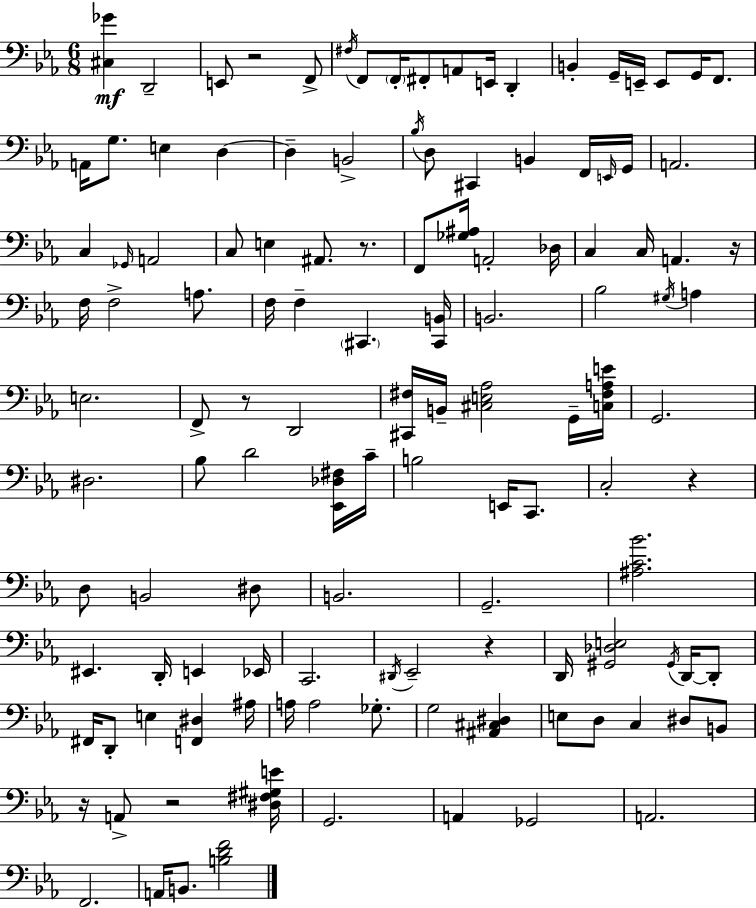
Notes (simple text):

[C#3,Gb4]/q D2/h E2/e R/h F2/e {F#3/s} F2/e F2/s F#2/e A2/e E2/s D2/q B2/q G2/s E2/s E2/e G2/s F2/e. A2/s G3/e. E3/q D3/q D3/q B2/h {Bb3/s} D3/e C#2/q B2/q F2/s {E2/s} G2/s A2/h. C3/q {Gb2/s} A2/h C3/e E3/q A#2/e. R/e. F2/e [Gb3,A#3]/s A2/h Db3/s C3/q C3/s A2/q. R/s F3/s F3/h A3/e. F3/s F3/q C#2/q. [C#2,B2]/s B2/h. Bb3/h {G#3/s} A3/q E3/h. F2/e R/e D2/h [C#2,F#3]/s B2/s [C#3,E3,Ab3]/h G2/s [C3,F#3,A3,E4]/s G2/h. D#3/h. Bb3/e D4/h [Eb2,Db3,F#3]/s C4/s B3/h E2/s C2/e. C3/h R/q D3/e B2/h D#3/e B2/h. G2/h. [A#3,C4,Bb4]/h. E#2/q. D2/s E2/q Eb2/s C2/h. {D#2/s} Eb2/h R/q D2/s [G#2,Db3,E3]/h {G#2/s} D2/s D2/e F#2/s D2/e E3/q [F2,D#3]/q A#3/s A3/s A3/h Gb3/e. G3/h [A#2,C#3,D#3]/q E3/e D3/e C3/q D#3/e B2/e R/s A2/e R/h [D#3,F#3,G#3,E4]/s G2/h. A2/q Gb2/h A2/h. F2/h. A2/s B2/e. [B3,D4,F4]/h